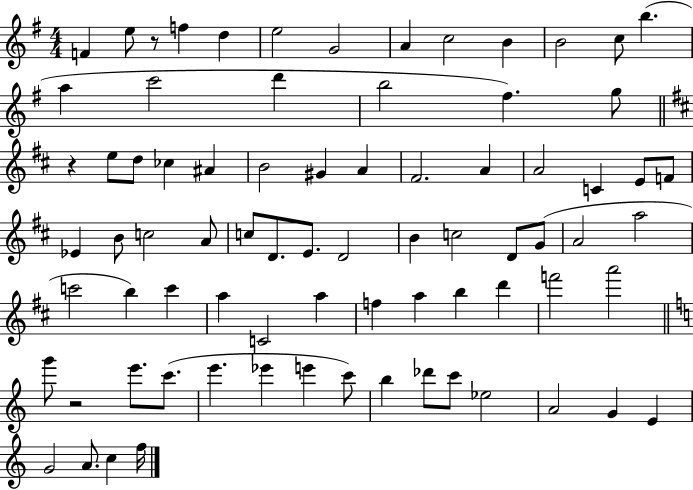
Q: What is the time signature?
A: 4/4